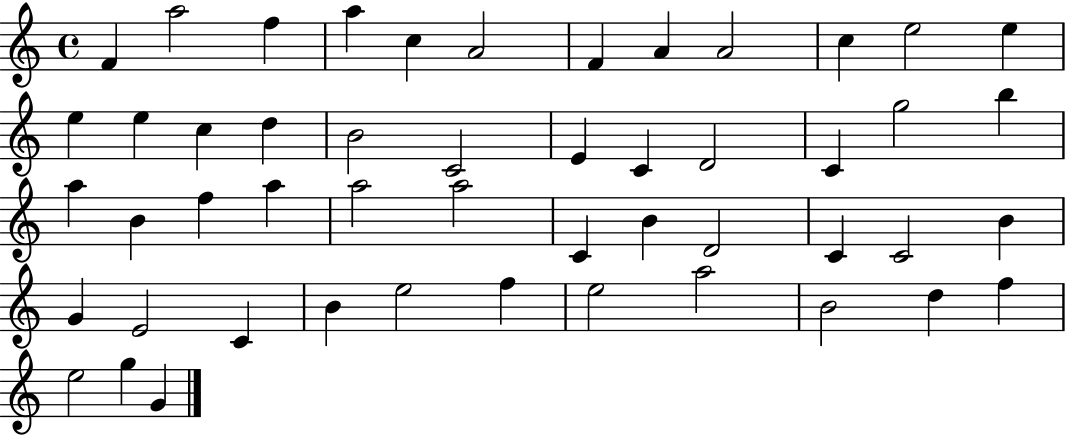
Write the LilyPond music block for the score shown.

{
  \clef treble
  \time 4/4
  \defaultTimeSignature
  \key c \major
  f'4 a''2 f''4 | a''4 c''4 a'2 | f'4 a'4 a'2 | c''4 e''2 e''4 | \break e''4 e''4 c''4 d''4 | b'2 c'2 | e'4 c'4 d'2 | c'4 g''2 b''4 | \break a''4 b'4 f''4 a''4 | a''2 a''2 | c'4 b'4 d'2 | c'4 c'2 b'4 | \break g'4 e'2 c'4 | b'4 e''2 f''4 | e''2 a''2 | b'2 d''4 f''4 | \break e''2 g''4 g'4 | \bar "|."
}